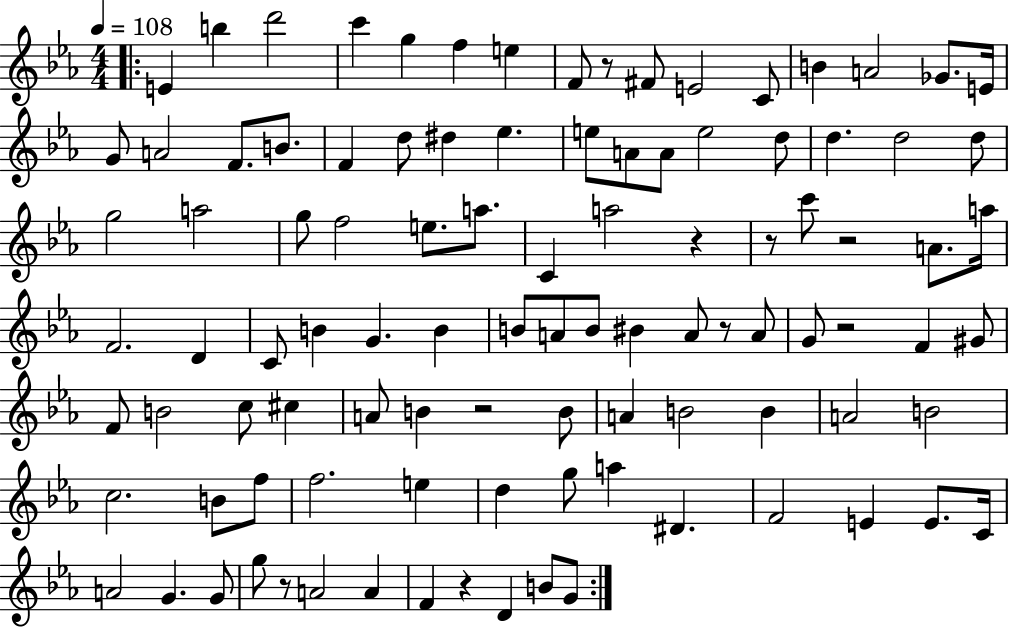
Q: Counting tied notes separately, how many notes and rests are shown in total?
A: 101